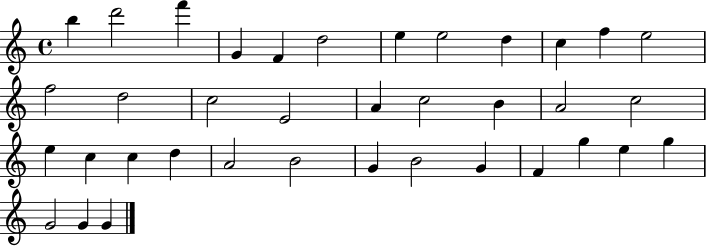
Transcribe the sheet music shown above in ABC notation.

X:1
T:
M:C
L:1/8
K:C
b2 d'4 f'2 | G2 F2 d4 | e2 e4 d2 | c2 f2 e4 |
f4 d4 | c4 E4 | A2 c4 B2 | A4 c4 |
e2 c2 c2 d2 | A4 B4 | G2 B4 G2 | F2 g2 e2 g2 |
G4 G2 G2 |]